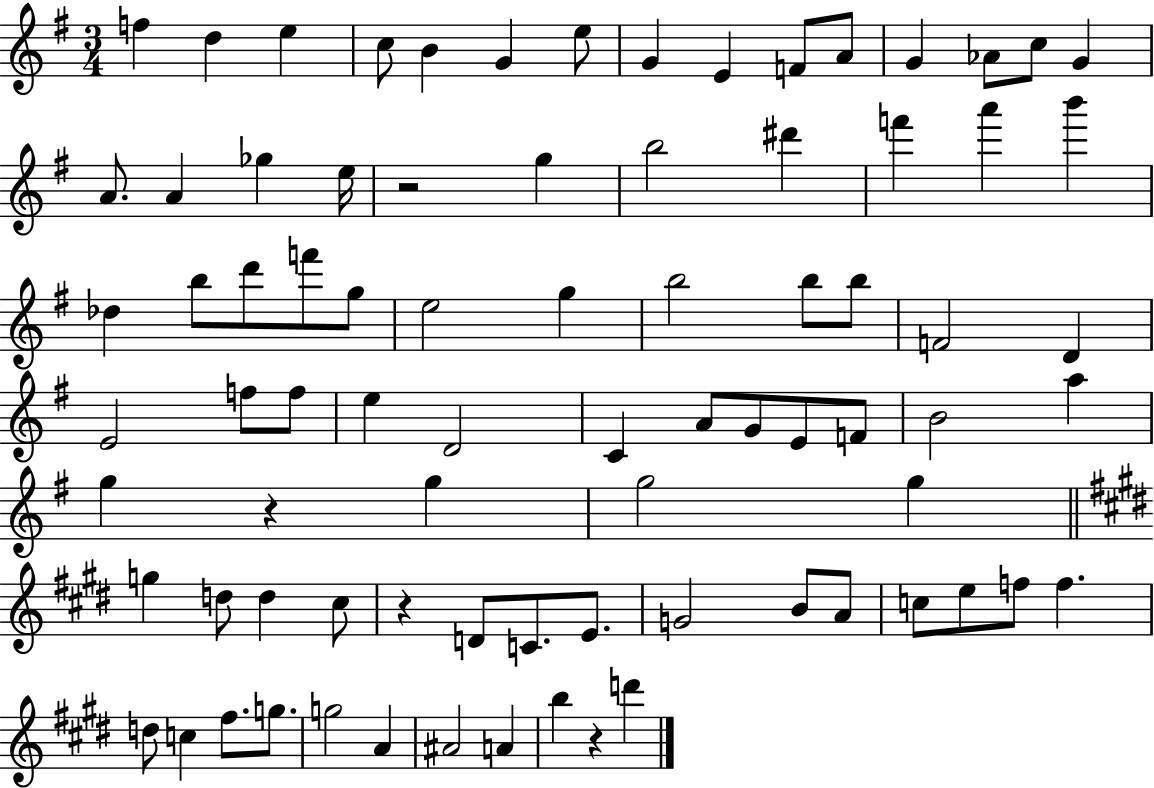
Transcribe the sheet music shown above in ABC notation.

X:1
T:
M:3/4
L:1/8
K:G
=f2 d2 e2 | c B2 G2 e | G2 E2 =F A | G2 _A c G2 |
A3/2 A2 _g2 e/2 | z4 g2 | b4 ^d'2 | =f'2 a'2 b'2 |
_d2 b =d' =f' g | e4 g2 | b4 b b | =F4 D2 |
E4 =f =f | e2 D4 | C2 A G E =F | B4 a2 |
g2 z2 g2 | g4 g2 ||
K:E
=g2 =d =d2 c | z2 =D =C3/2 E3/2 | =G4 B A | =c e =f =f3 |
=d =c2 f3/2 =g3/2 | =g4 A2 | ^A4 =A2 | b2 z2 =d'2 |]